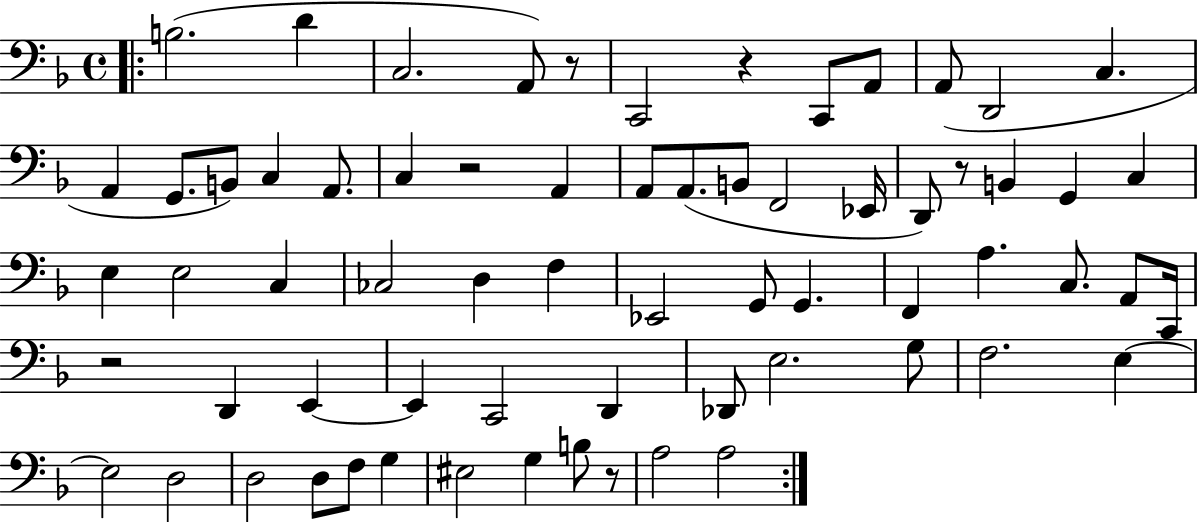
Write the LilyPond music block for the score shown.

{
  \clef bass
  \time 4/4
  \defaultTimeSignature
  \key f \major
  \repeat volta 2 { \bar ".|:" b2.( d'4 | c2. a,8) r8 | c,2 r4 c,8 a,8 | a,8( d,2 c4. | \break a,4 g,8. b,8) c4 a,8. | c4 r2 a,4 | a,8 a,8.( b,8 f,2 ees,16 | d,8) r8 b,4 g,4 c4 | \break e4 e2 c4 | ces2 d4 f4 | ees,2 g,8 g,4. | f,4 a4. c8. a,8 c,16 | \break r2 d,4 e,4~ | e,4 c,2 d,4 | des,8 e2. g8 | f2. e4~ | \break e2 d2 | d2 d8 f8 g4 | eis2 g4 b8 r8 | a2 a2 | \break }
}